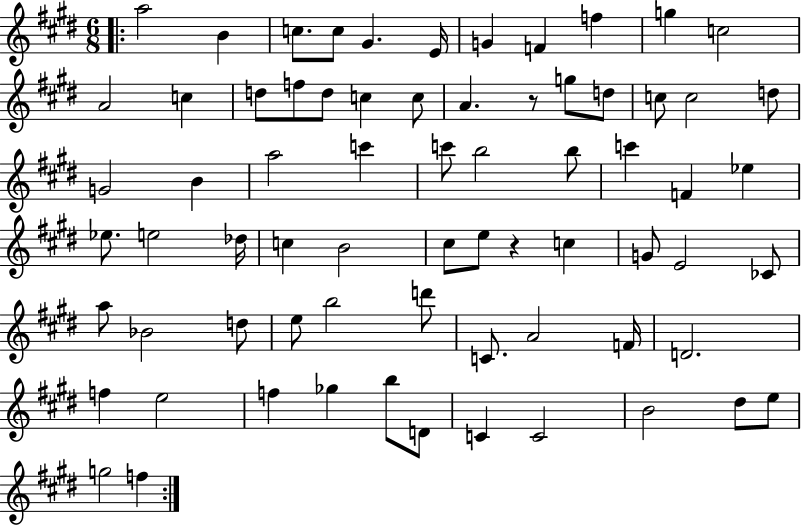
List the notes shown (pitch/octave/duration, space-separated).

A5/h B4/q C5/e. C5/e G#4/q. E4/s G4/q F4/q F5/q G5/q C5/h A4/h C5/q D5/e F5/e D5/e C5/q C5/e A4/q. R/e G5/e D5/e C5/e C5/h D5/e G4/h B4/q A5/h C6/q C6/e B5/h B5/e C6/q F4/q Eb5/q Eb5/e. E5/h Db5/s C5/q B4/h C#5/e E5/e R/q C5/q G4/e E4/h Cb4/e A5/e Bb4/h D5/e E5/e B5/h D6/e C4/e. A4/h F4/s D4/h. F5/q E5/h F5/q Gb5/q B5/e D4/e C4/q C4/h B4/h D#5/e E5/e G5/h F5/q